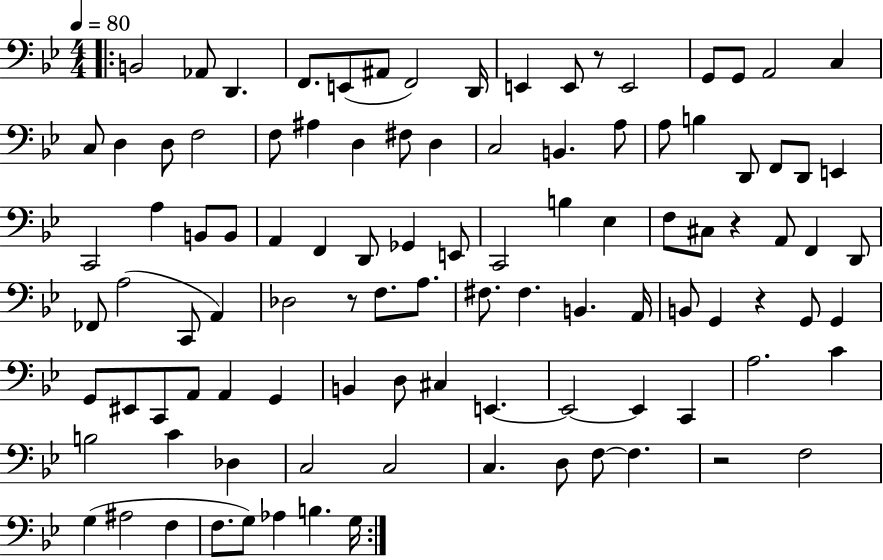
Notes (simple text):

B2/h Ab2/e D2/q. F2/e. E2/e A#2/e F2/h D2/s E2/q E2/e R/e E2/h G2/e G2/e A2/h C3/q C3/e D3/q D3/e F3/h F3/e A#3/q D3/q F#3/e D3/q C3/h B2/q. A3/e A3/e B3/q D2/e F2/e D2/e E2/q C2/h A3/q B2/e B2/e A2/q F2/q D2/e Gb2/q E2/e C2/h B3/q Eb3/q F3/e C#3/e R/q A2/e F2/q D2/e Fb2/e A3/h C2/e A2/q Db3/h R/e F3/e. A3/e. F#3/e. F#3/q. B2/q. A2/s B2/e G2/q R/q G2/e G2/q G2/e E#2/e C2/e A2/e A2/q G2/q B2/q D3/e C#3/q E2/q. E2/h E2/q C2/q A3/h. C4/q B3/h C4/q Db3/q C3/h C3/h C3/q. D3/e F3/e F3/q. R/h F3/h G3/q A#3/h F3/q F3/e. G3/e Ab3/q B3/q. G3/s